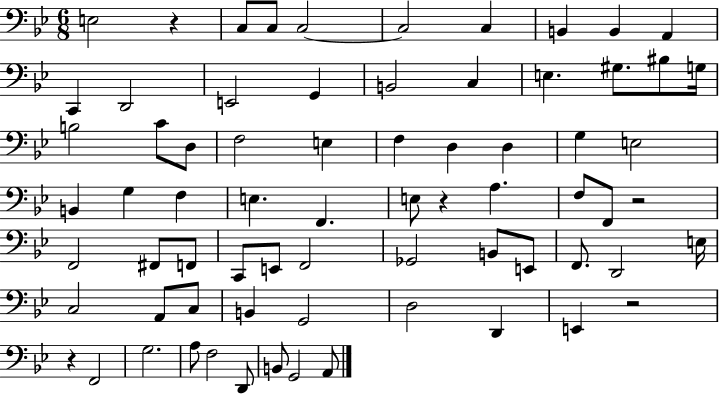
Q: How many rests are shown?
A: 5